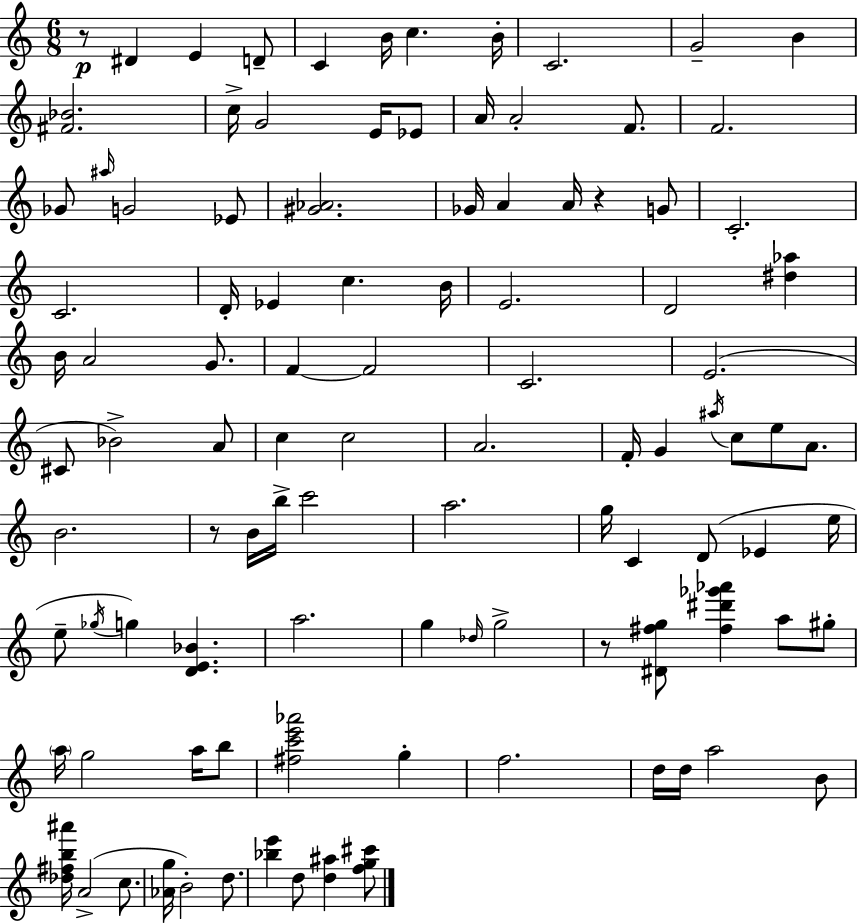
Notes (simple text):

R/e D#4/q E4/q D4/e C4/q B4/s C5/q. B4/s C4/h. G4/h B4/q [F#4,Bb4]/h. C5/s G4/h E4/s Eb4/e A4/s A4/h F4/e. F4/h. Gb4/e {A#5/s} G4/h Eb4/e [G#4,Ab4]/h. Gb4/s A4/q A4/s R/q G4/e C4/h. C4/h. D4/s Eb4/q C5/q. B4/s E4/h. D4/h [D#5,Ab5]/q B4/s A4/h G4/e. F4/q F4/h C4/h. E4/h. C#4/e Bb4/h A4/e C5/q C5/h A4/h. F4/s G4/q {A#5/s} C5/e E5/e A4/e. B4/h. R/e B4/s B5/s C6/h A5/h. G5/s C4/q D4/e Eb4/q E5/s E5/e {Gb5/s} G5/q [D4,E4,Bb4]/q. A5/h. G5/q {Db5/s} G5/h R/e [D#4,F#5,G5]/e [F#5,D#6,Gb6,Ab6]/q A5/e G#5/e A5/s G5/h A5/s B5/e [F#5,C6,E6,Ab6]/h G5/q F5/h. D5/s D5/s A5/h B4/e [Db5,F#5,B5,A#6]/s A4/h C5/e. [Ab4,G5]/s B4/h D5/e. [Bb5,E6]/q D5/e [D5,A#5]/q [F5,G5,C#6]/e